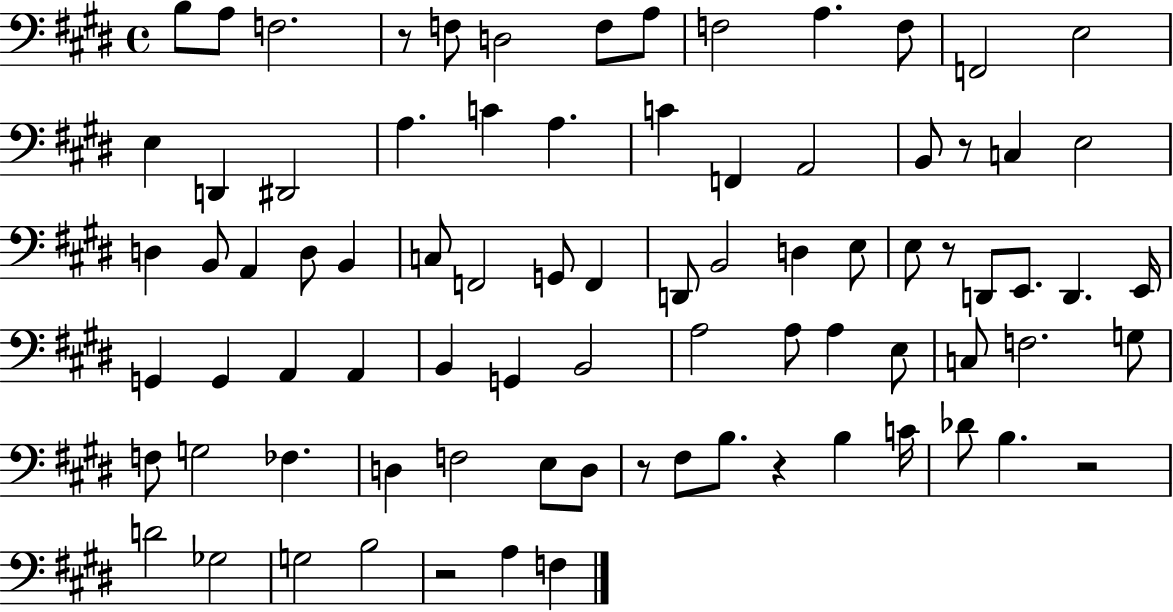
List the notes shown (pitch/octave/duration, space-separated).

B3/e A3/e F3/h. R/e F3/e D3/h F3/e A3/e F3/h A3/q. F3/e F2/h E3/h E3/q D2/q D#2/h A3/q. C4/q A3/q. C4/q F2/q A2/h B2/e R/e C3/q E3/h D3/q B2/e A2/q D3/e B2/q C3/e F2/h G2/e F2/q D2/e B2/h D3/q E3/e E3/e R/e D2/e E2/e. D2/q. E2/s G2/q G2/q A2/q A2/q B2/q G2/q B2/h A3/h A3/e A3/q E3/e C3/e F3/h. G3/e F3/e G3/h Fb3/q. D3/q F3/h E3/e D3/e R/e F#3/e B3/e. R/q B3/q C4/s Db4/e B3/q. R/h D4/h Gb3/h G3/h B3/h R/h A3/q F3/q